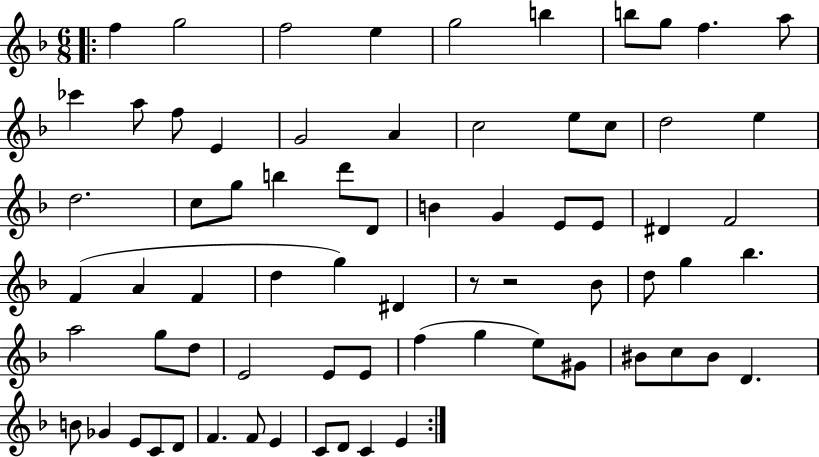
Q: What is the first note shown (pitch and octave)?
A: F5